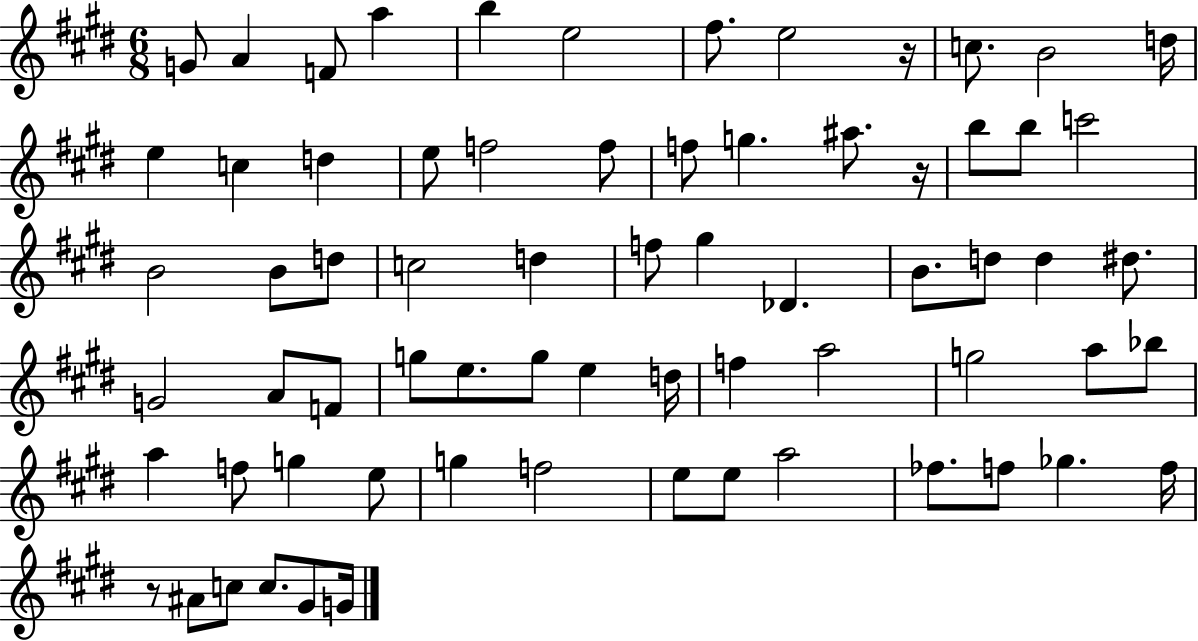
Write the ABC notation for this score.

X:1
T:
M:6/8
L:1/8
K:E
=G A2 =F a2 | b2 e4 | f3/2 e4 z/2 | =c3/2 B4 =d/2 |
e2 =c2 =d2 | e =f4 =f | =f =g3 ^a3/2 z/2 | b b =c'4 |
B4 B =d | =c4 =d2 | =f g2 _D3 | B3/2 =d =d2 ^d3/2 |
=G4 A =F | =g e3/2 =g e2 =d/2 | =f2 a4 | =g4 a _b |
a2 =f =g2 e | =g2 =f4 | e e a4 | _f3/2 =f _g3 =f/2 |
z ^A =c =c3/2 G =G/2 |]